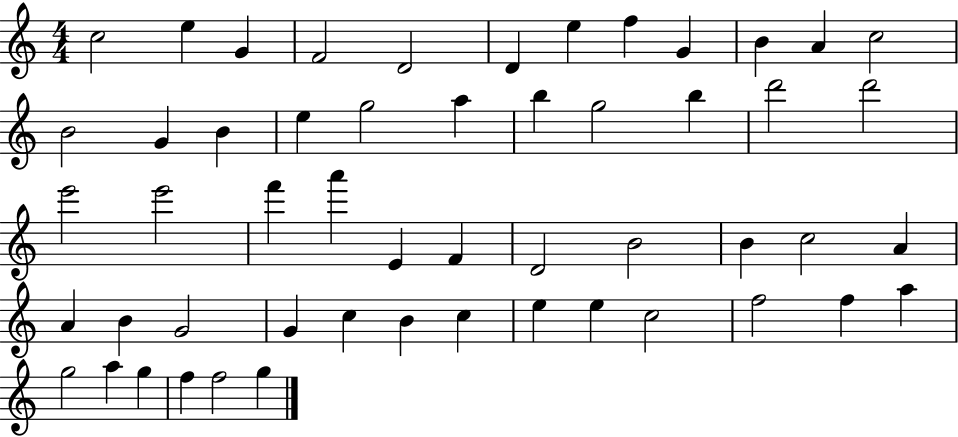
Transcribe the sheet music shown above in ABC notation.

X:1
T:
M:4/4
L:1/8
K:C
c4 e2 G2 | F4 D4 | D2 e2 f2 G2 | B2 A2 c4 |
B4 G2 B2 | e2 g4 a2 | b2 g4 b2 | d'4 d'4 |
e'4 e'4 | f'2 a'2 E2 F2 | D4 B4 | B2 c4 A2 |
A2 B2 G4 | G2 c2 B2 c2 | e2 e2 c4 | f4 f2 a2 |
g4 a2 g2 | f2 f4 g2 |]